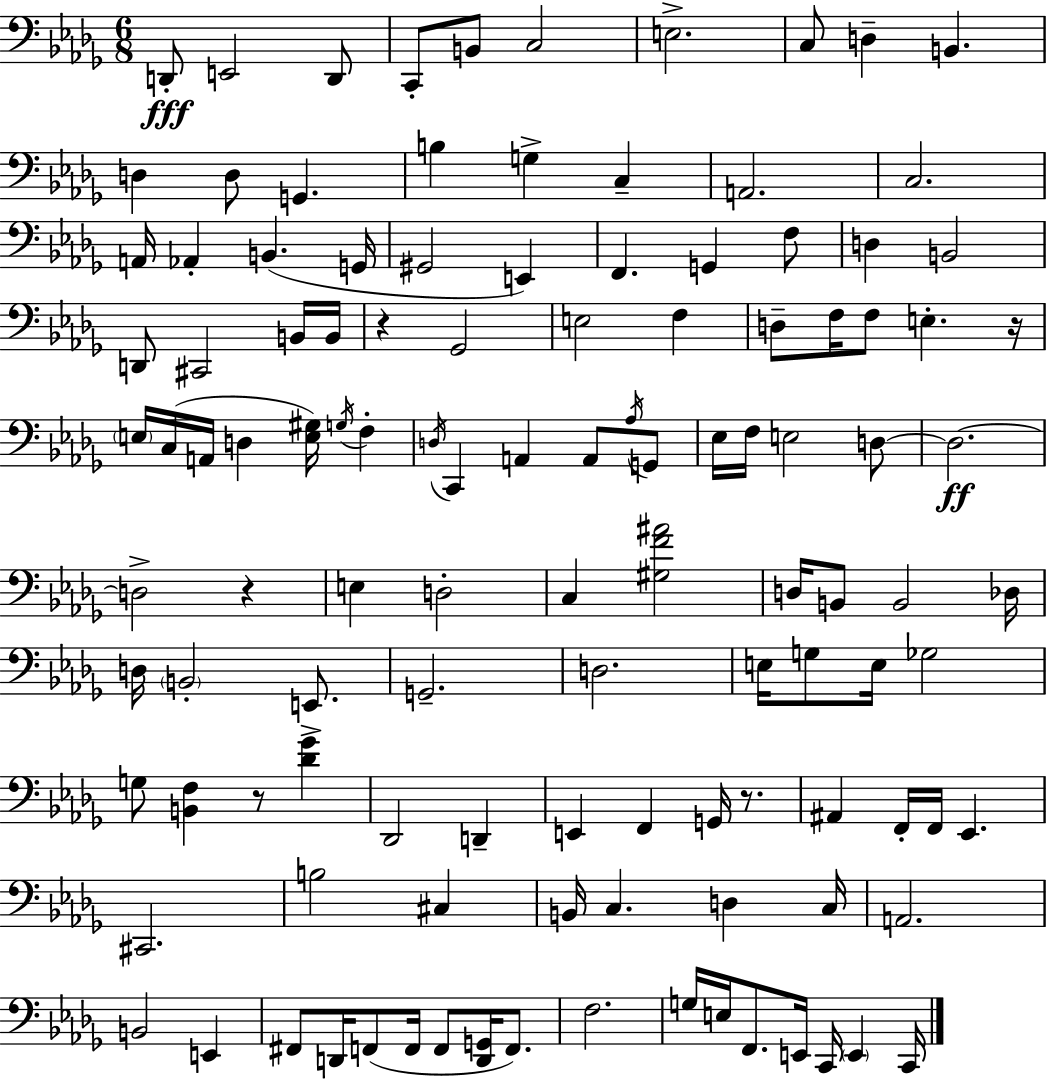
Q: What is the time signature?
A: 6/8